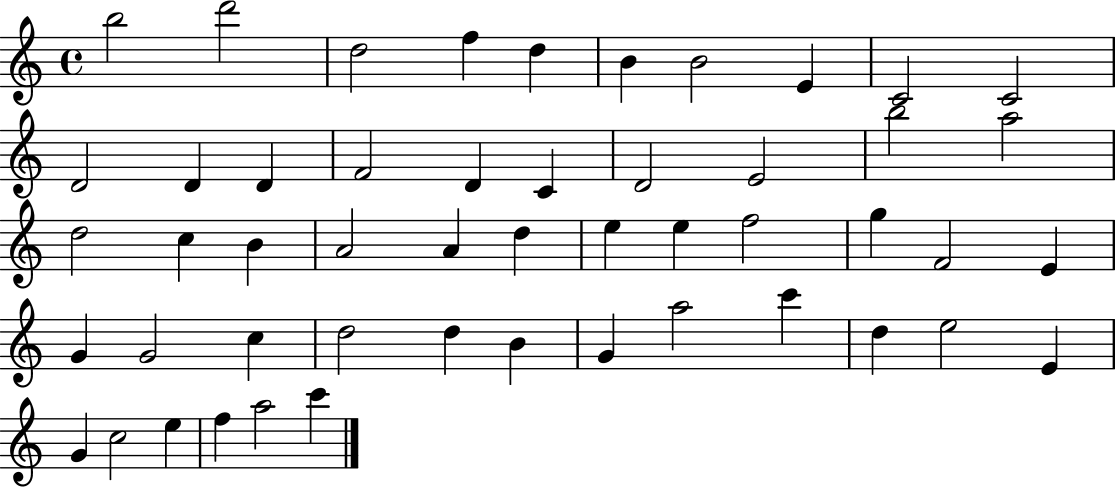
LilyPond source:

{
  \clef treble
  \time 4/4
  \defaultTimeSignature
  \key c \major
  b''2 d'''2 | d''2 f''4 d''4 | b'4 b'2 e'4 | c'2 c'2 | \break d'2 d'4 d'4 | f'2 d'4 c'4 | d'2 e'2 | b''2 a''2 | \break d''2 c''4 b'4 | a'2 a'4 d''4 | e''4 e''4 f''2 | g''4 f'2 e'4 | \break g'4 g'2 c''4 | d''2 d''4 b'4 | g'4 a''2 c'''4 | d''4 e''2 e'4 | \break g'4 c''2 e''4 | f''4 a''2 c'''4 | \bar "|."
}